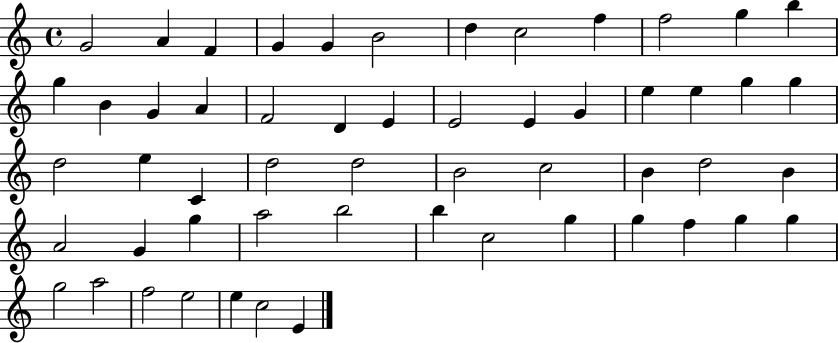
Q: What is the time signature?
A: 4/4